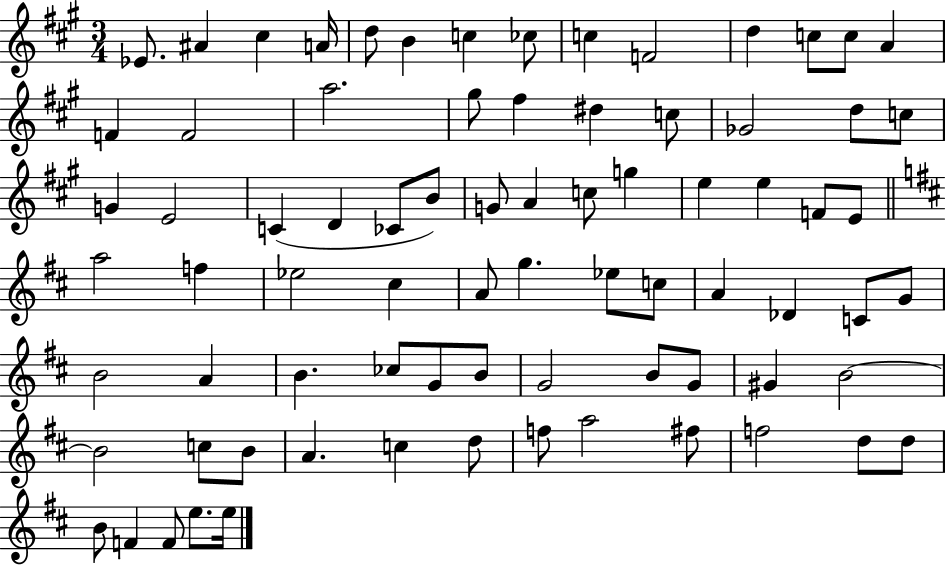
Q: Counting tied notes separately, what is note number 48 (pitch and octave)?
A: Db4